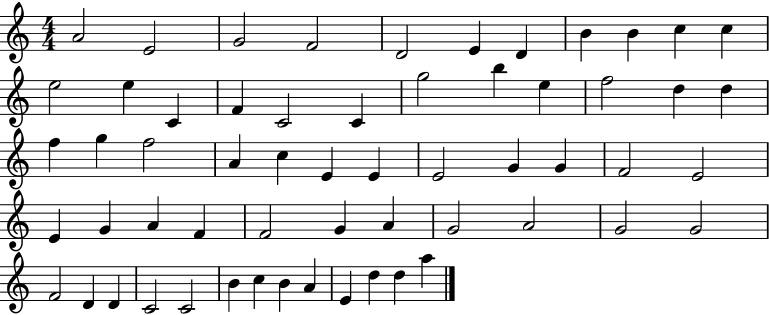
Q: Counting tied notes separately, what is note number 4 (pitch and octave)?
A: F4